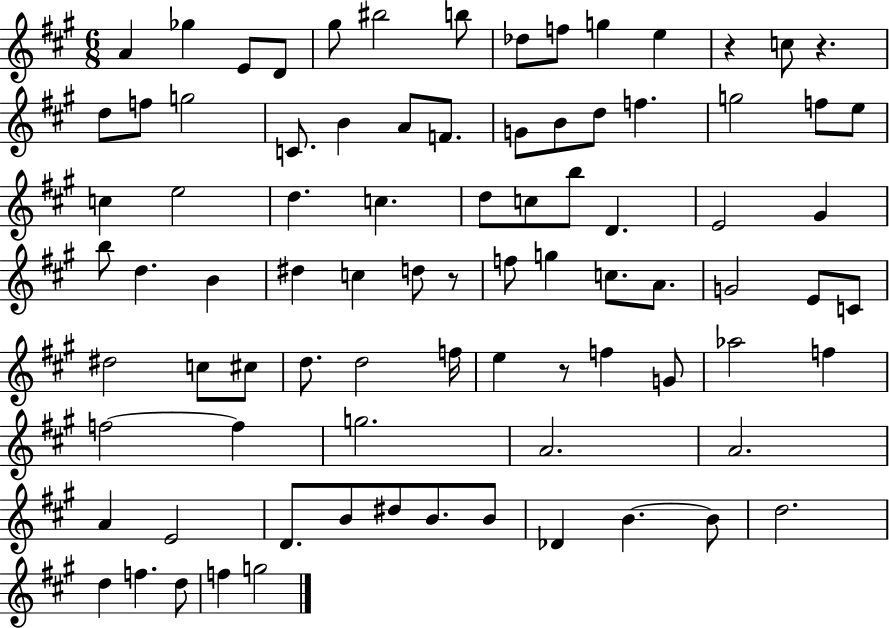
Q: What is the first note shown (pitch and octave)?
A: A4